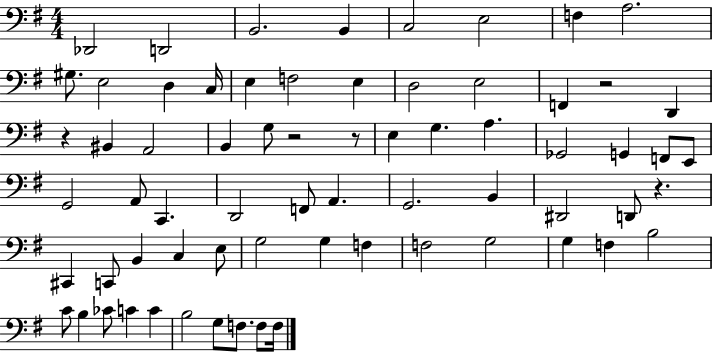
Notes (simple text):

Db2/h D2/h B2/h. B2/q C3/h E3/h F3/q A3/h. G#3/e. E3/h D3/q C3/s E3/q F3/h E3/q D3/h E3/h F2/q R/h D2/q R/q B#2/q A2/h B2/q G3/e R/h R/e E3/q G3/q. A3/q. Gb2/h G2/q F2/e E2/e G2/h A2/e C2/q. D2/h F2/e A2/q. G2/h. B2/q D#2/h D2/e R/q. C#2/q C2/e B2/q C3/q E3/e G3/h G3/q F3/q F3/h G3/h G3/q F3/q B3/h C4/e B3/q Cb4/e C4/q C4/q B3/h G3/e F3/e. F3/e F3/s